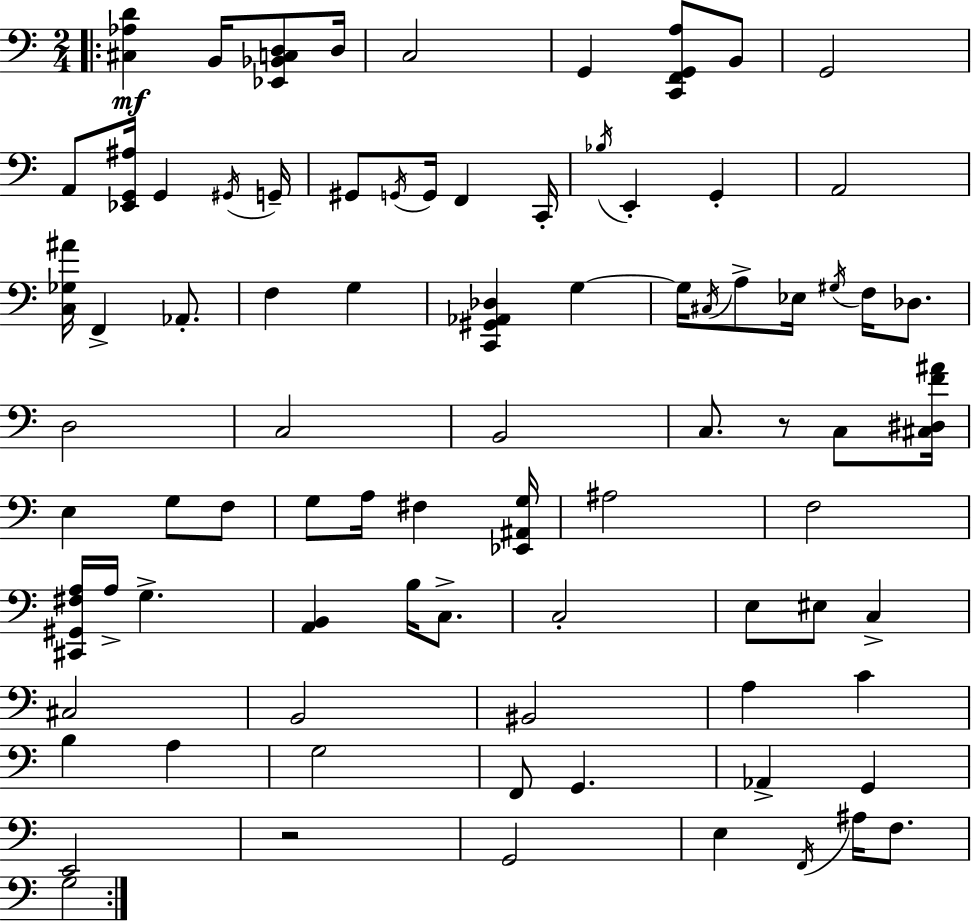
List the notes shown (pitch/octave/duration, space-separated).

[C#3,Ab3,D4]/q B2/s [Eb2,Bb2,C3,D3]/e D3/s C3/h G2/q [C2,F2,G2,A3]/e B2/e G2/h A2/e [Eb2,G2,A#3]/s G2/q {G#2/s} G2/s G#2/e {G2/s} G2/s F2/q C2/s {Bb3/s} E2/q G2/q A2/h [C3,Gb3,A#4]/s F2/q Ab2/e. F3/q G3/q [C2,G#2,Ab2,Db3]/q G3/q G3/s {C#3/s} A3/e Eb3/s {G#3/s} F3/s Db3/e. D3/h C3/h B2/h C3/e. R/e C3/e [C#3,D#3,F4,A#4]/s E3/q G3/e F3/e G3/e A3/s F#3/q [Eb2,A#2,G3]/s A#3/h F3/h [C#2,G#2,F#3,A3]/s A3/s G3/q. [A2,B2]/q B3/s C3/e. C3/h E3/e E#3/e C3/q C#3/h B2/h B#2/h A3/q C4/q B3/q A3/q G3/h F2/e G2/q. Ab2/q G2/q E2/h R/h G2/h E3/q {F2/s} A#3/s F3/e. G3/h